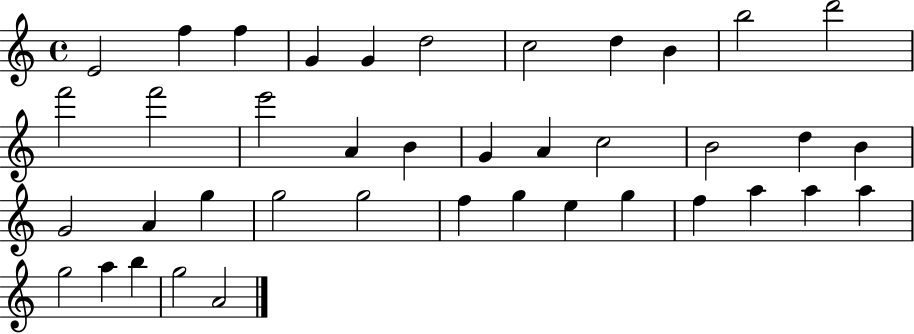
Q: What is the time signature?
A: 4/4